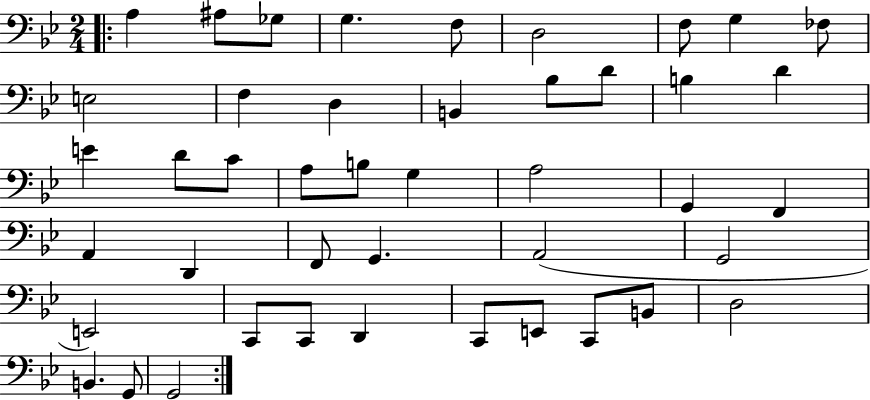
{
  \clef bass
  \numericTimeSignature
  \time 2/4
  \key bes \major
  \repeat volta 2 { \bar ".|:" a4 ais8 ges8 | g4. f8 | d2 | f8 g4 fes8 | \break e2 | f4 d4 | b,4 bes8 d'8 | b4 d'4 | \break e'4 d'8 c'8 | a8 b8 g4 | a2 | g,4 f,4 | \break a,4 d,4 | f,8 g,4. | a,2( | g,2 | \break e,2) | c,8 c,8 d,4 | c,8 e,8 c,8 b,8 | d2 | \break b,4. g,8 | g,2 | }
}